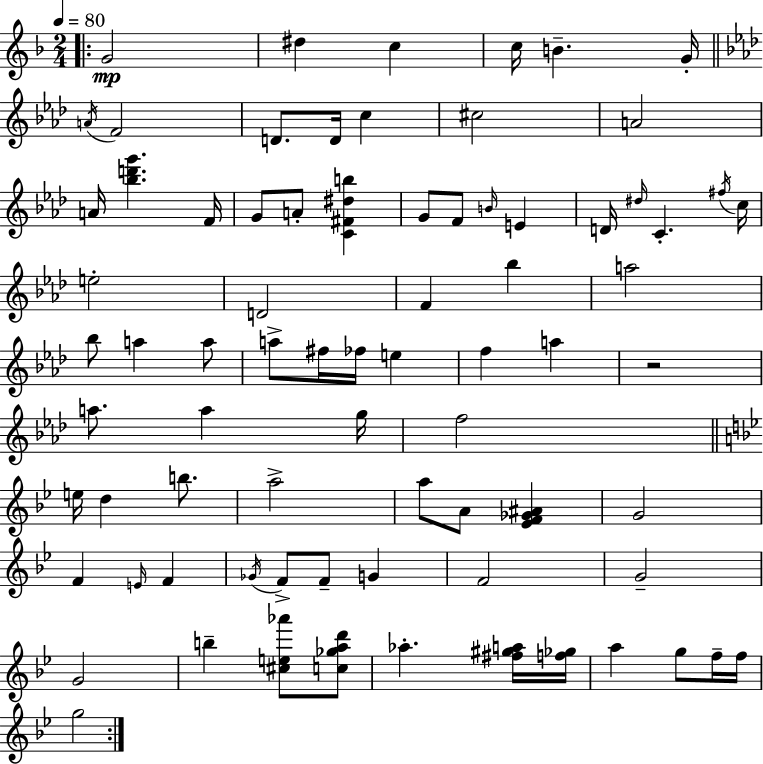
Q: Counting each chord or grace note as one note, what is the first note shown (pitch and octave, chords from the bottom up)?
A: G4